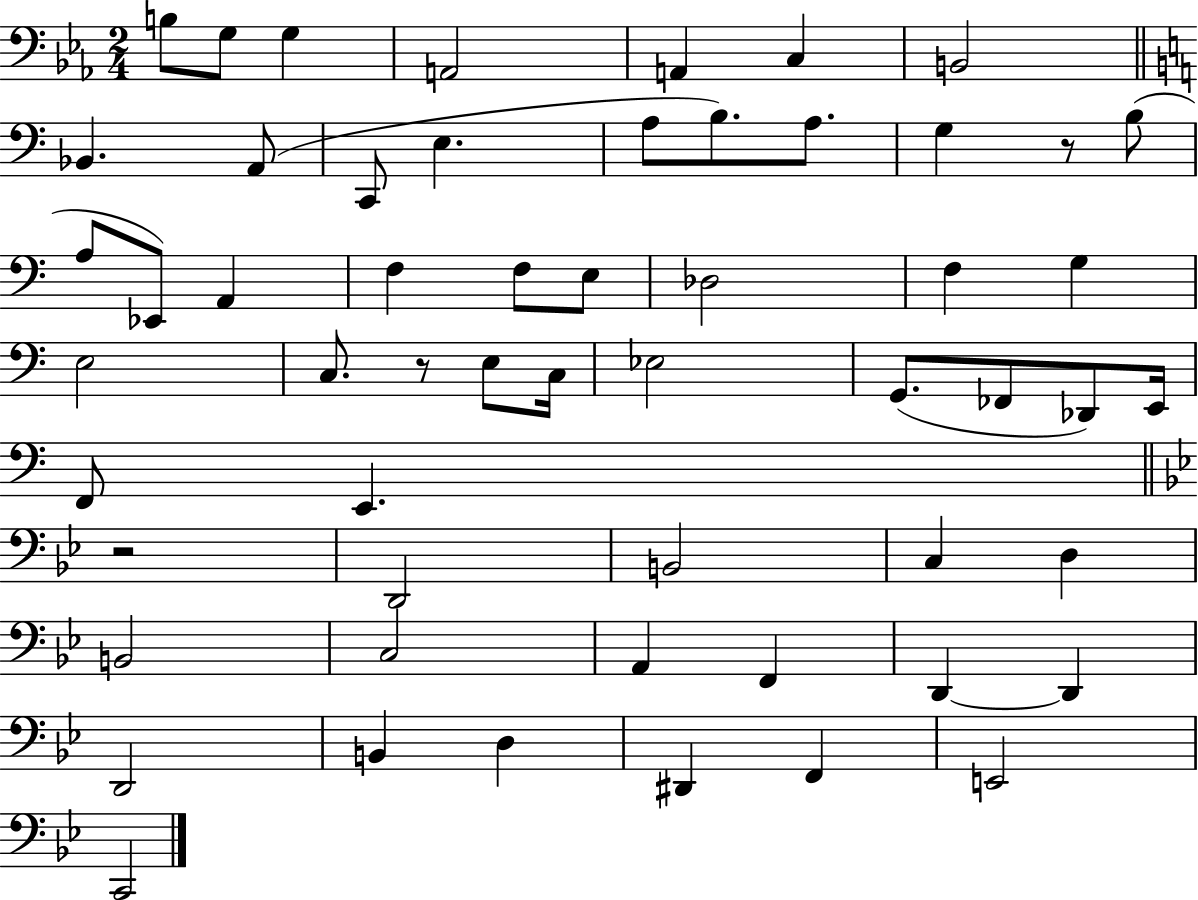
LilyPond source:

{
  \clef bass
  \numericTimeSignature
  \time 2/4
  \key ees \major
  b8 g8 g4 | a,2 | a,4 c4 | b,2 | \break \bar "||" \break \key c \major bes,4. a,8( | c,8 e4. | a8 b8.) a8. | g4 r8 b8( | \break a8 ees,8) a,4 | f4 f8 e8 | des2 | f4 g4 | \break e2 | c8. r8 e8 c16 | ees2 | g,8.( fes,8 des,8) e,16 | \break f,8 e,4. | \bar "||" \break \key bes \major r2 | d,2 | b,2 | c4 d4 | \break b,2 | c2 | a,4 f,4 | d,4~ d,4 | \break d,2 | b,4 d4 | dis,4 f,4 | e,2 | \break c,2 | \bar "|."
}